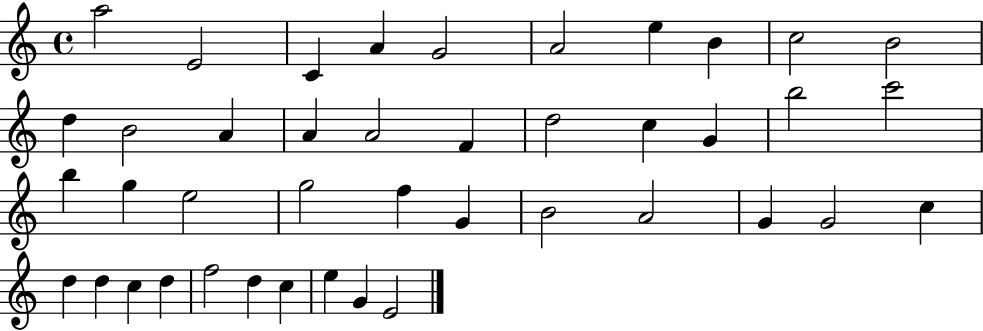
{
  \clef treble
  \time 4/4
  \defaultTimeSignature
  \key c \major
  a''2 e'2 | c'4 a'4 g'2 | a'2 e''4 b'4 | c''2 b'2 | \break d''4 b'2 a'4 | a'4 a'2 f'4 | d''2 c''4 g'4 | b''2 c'''2 | \break b''4 g''4 e''2 | g''2 f''4 g'4 | b'2 a'2 | g'4 g'2 c''4 | \break d''4 d''4 c''4 d''4 | f''2 d''4 c''4 | e''4 g'4 e'2 | \bar "|."
}